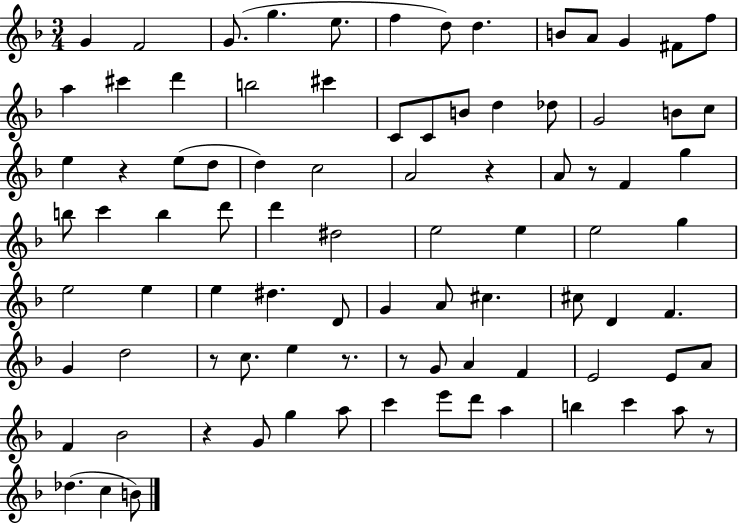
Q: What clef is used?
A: treble